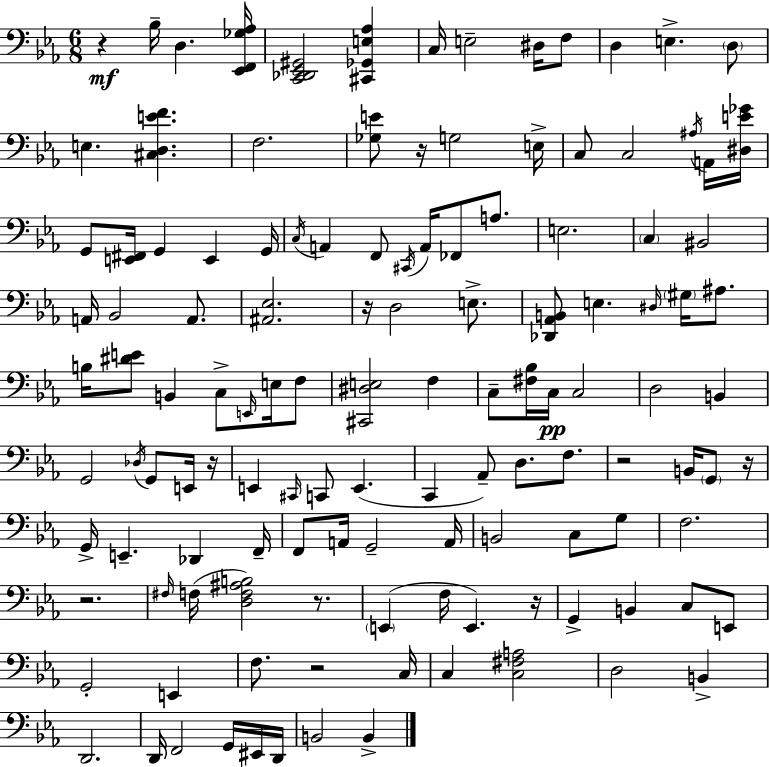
R/q Bb3/s D3/q. [Eb2,F2,Gb3,Ab3]/s [C2,Db2,Eb2,G#2]/h [C#2,Gb2,E3,Ab3]/q C3/s E3/h D#3/s F3/e D3/q E3/q. D3/e E3/q. [C#3,D3,E4,F4]/q. F3/h. [Gb3,E4]/e R/s G3/h E3/s C3/e C3/h {A#3/s} A2/s [D#3,E4,Gb4]/s G2/e [E2,F#2]/s G2/q E2/q G2/s {C3/s} A2/q F2/e {C#2/s} A2/s Fb2/e A3/e. E3/h. C3/q B#2/h A2/s Bb2/h A2/e. [A#2,Eb3]/h. R/s D3/h E3/e. [Db2,Ab2,B2]/e E3/q. {D#3/s} G#3/s A#3/e. B3/s [D#4,E4]/e B2/q C3/e {E2/s} E3/s F3/e [C#2,D#3,E3]/h F3/q C3/e [F#3,Bb3]/s C3/s C3/h D3/h B2/q G2/h {Db3/s} G2/e E2/s R/s E2/q {C#2/s} C2/e E2/q. C2/q Ab2/e D3/e. F3/e. R/h B2/s G2/e R/s G2/s E2/q. Db2/q F2/s F2/e A2/s G2/h A2/s B2/h C3/e G3/e F3/h. R/h. {F#3/s} F3/s [D3,F3,A#3,B3]/h R/e. E2/q F3/s E2/q. R/s G2/q B2/q C3/e E2/e G2/h E2/q F3/e. R/h C3/s C3/q [C3,F#3,A3]/h D3/h B2/q D2/h. D2/s F2/h G2/s E#2/s D2/s B2/h B2/q